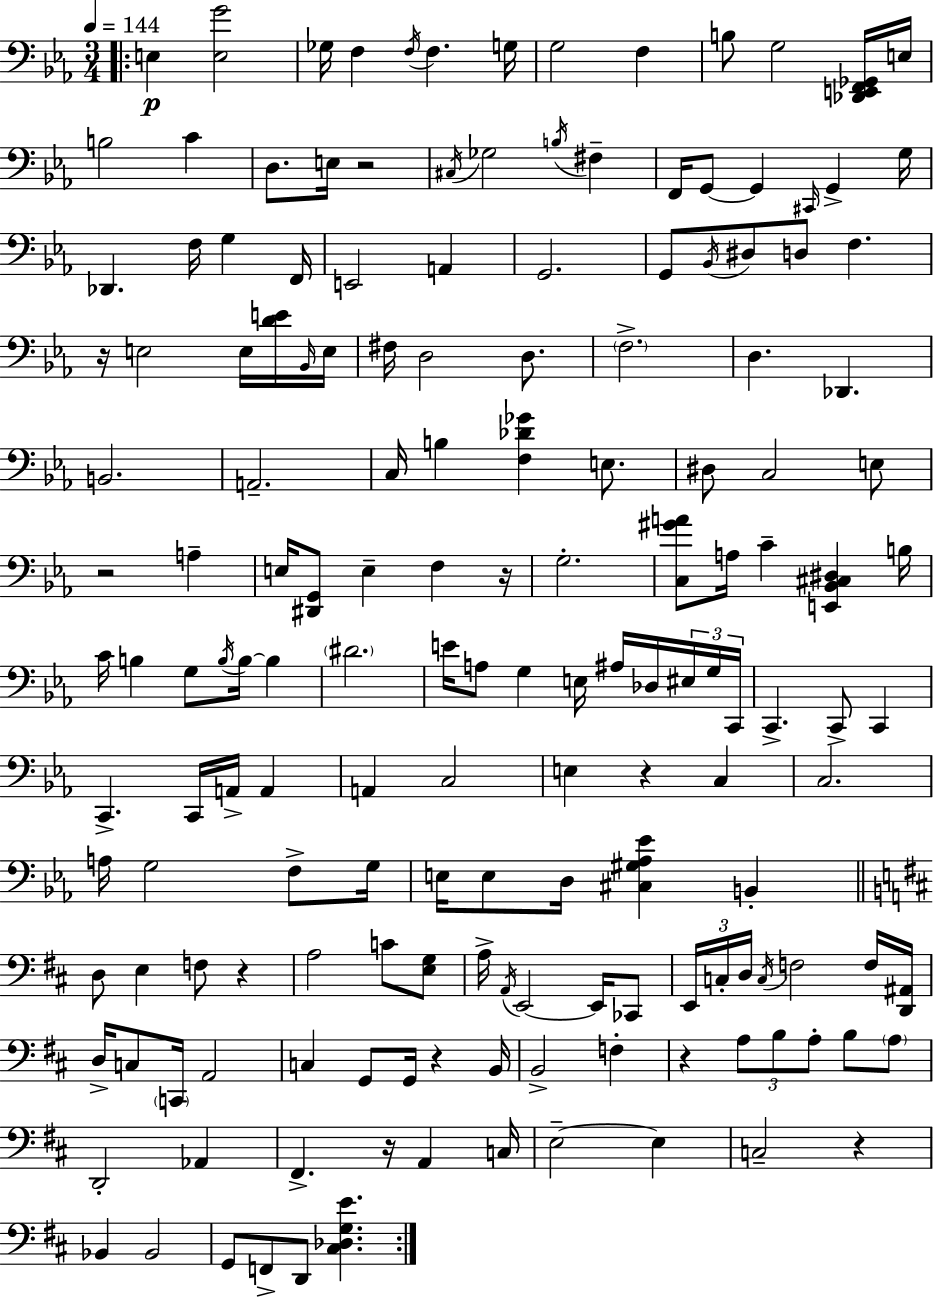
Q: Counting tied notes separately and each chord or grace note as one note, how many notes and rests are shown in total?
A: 164